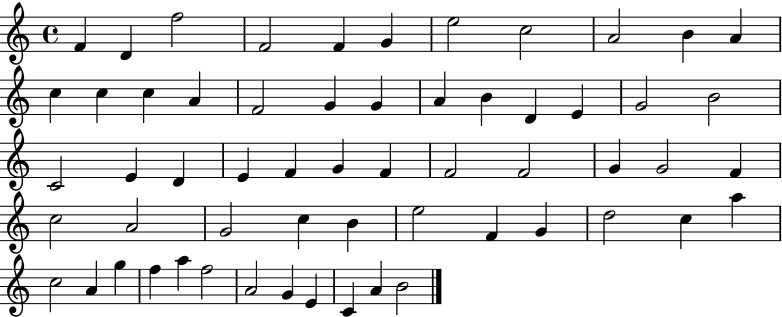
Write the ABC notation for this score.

X:1
T:
M:C
L:1/8
K:C
F2 D2 f4 | F4 F2 G2 | e4 c4 | A4 B2 A2 |
c2 c2 c2 A2 | F4 G2 G2 | A2 B2 D2 E2 | G4 B4 |
C4 E2 D2 | E2 F2 G2 F2 | F4 F4 | G2 G4 F2 |
c4 A4 | G4 c2 B2 | e4 F2 G2 | d4 c2 a2 |
c4 A2 g2 | f2 a2 f4 | A4 G2 E2 | C2 A2 B4 |]